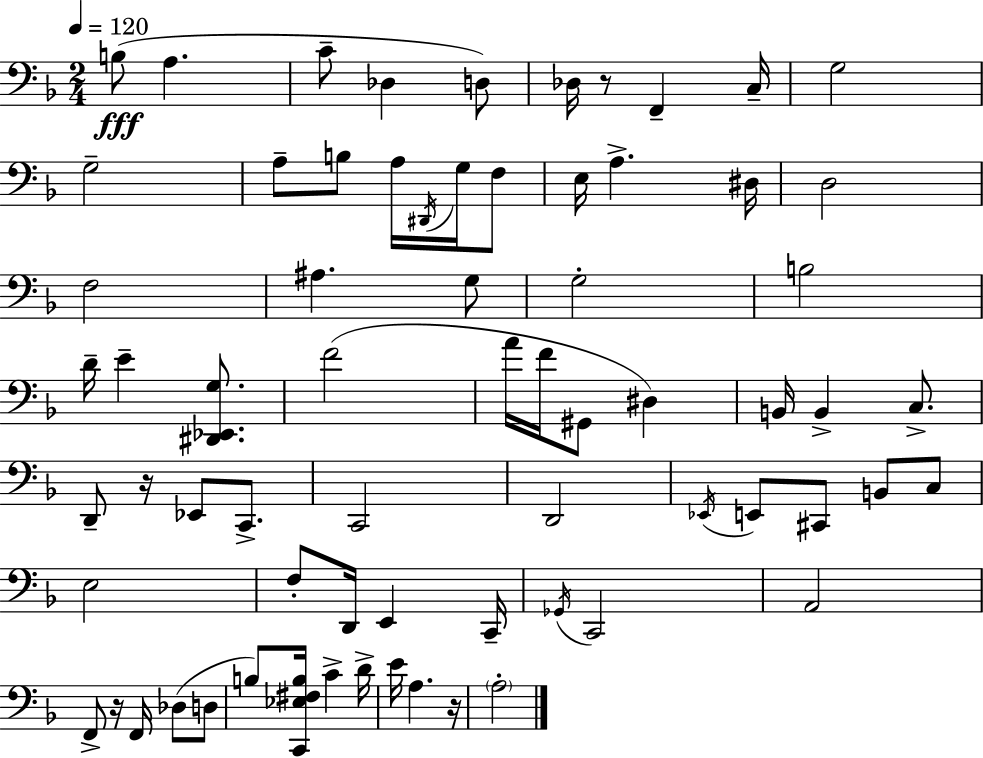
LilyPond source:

{
  \clef bass
  \numericTimeSignature
  \time 2/4
  \key f \major
  \tempo 4 = 120
  b8(\fff a4. | c'8-- des4 d8) | des16 r8 f,4-- c16-- | g2 | \break g2-- | a8-- b8 a16 \acciaccatura { dis,16 } g16 f8 | e16 a4.-> dis16 | d2 | \break f2 | ais4. g8 | g2-. | b2 | \break d'16-- e'4-- <dis, ees, g>8. | f'2( | a'16 f'16 gis,8 dis4) | b,16 b,4-> c8.-> | \break d,8-- r16 ees,8 c,8.-> | c,2 | d,2 | \acciaccatura { ees,16 } e,8 cis,8 b,8 c8 | \break e2 | f8-. d,16 e,4 c,16-- | \acciaccatura { ges,16 } c,2 | a,2 | \break f,8-> r16 f,16 des8( d8 | b8) <c, ees fis b>16 c'4-> d'16-> | e'16 a4. r16 | \parenthesize a2-. | \break \bar "|."
}